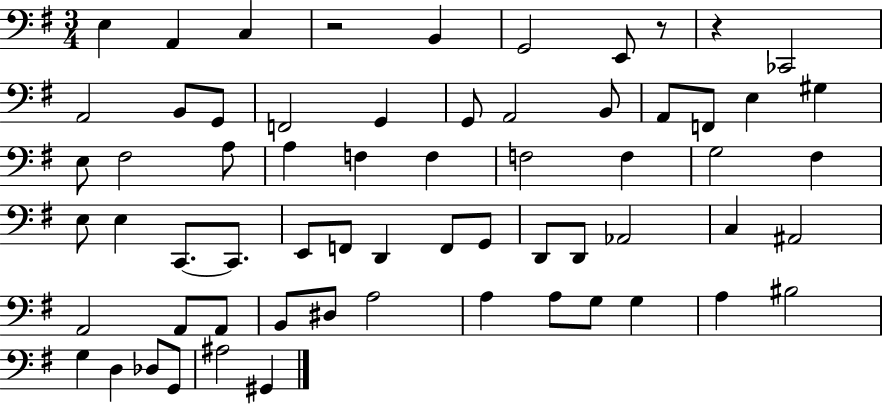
X:1
T:
M:3/4
L:1/8
K:G clef=bass
E,2 A,,2 C,2 | z4 B,,2 | G,,4 E,, z | z2 _C,,4 |
A,,4 B,, G,, | =F,,4 G,,2 | G,, A,,4 B,, | A,, =F,, E,2 ^G,2 |
E, F,4 A, | A,2 =F,2 =F,2 | =F,4 =F,2 | G,4 F,2 |
E, E,2 C,,3/2- C,,3/2 | E,, =F,, D,,2 =F,, G,, | D,, D,, _A,,4 | C,2 ^A,,4 |
A,,4 A,, A,, | B,, ^D, A,4 | A,2 A, G, G,2 | A,2 ^B,4 |
G,2 D,2 _D, G,, | ^A,4 ^G,,2 |]